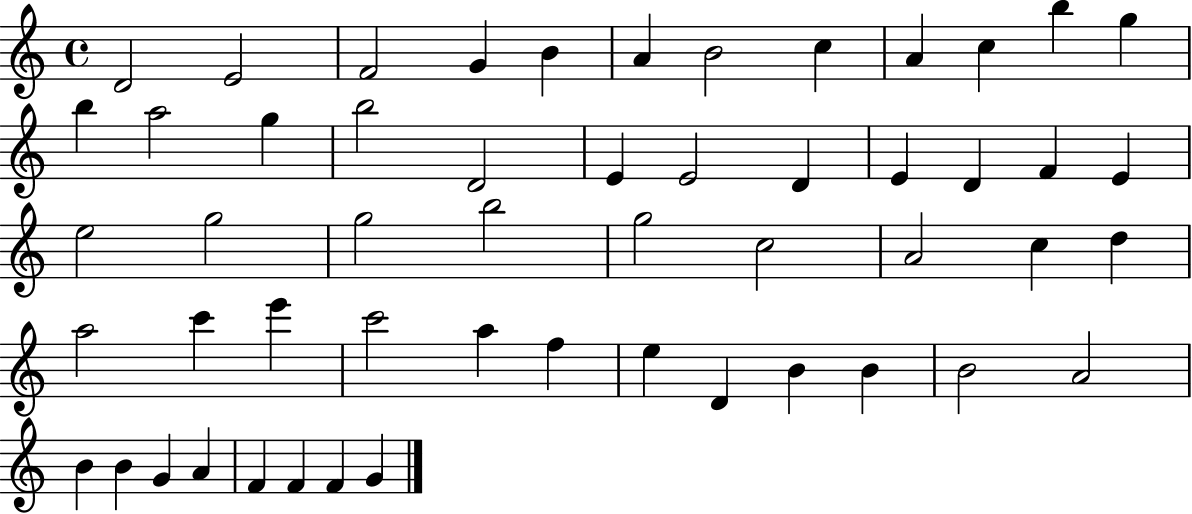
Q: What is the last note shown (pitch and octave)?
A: G4